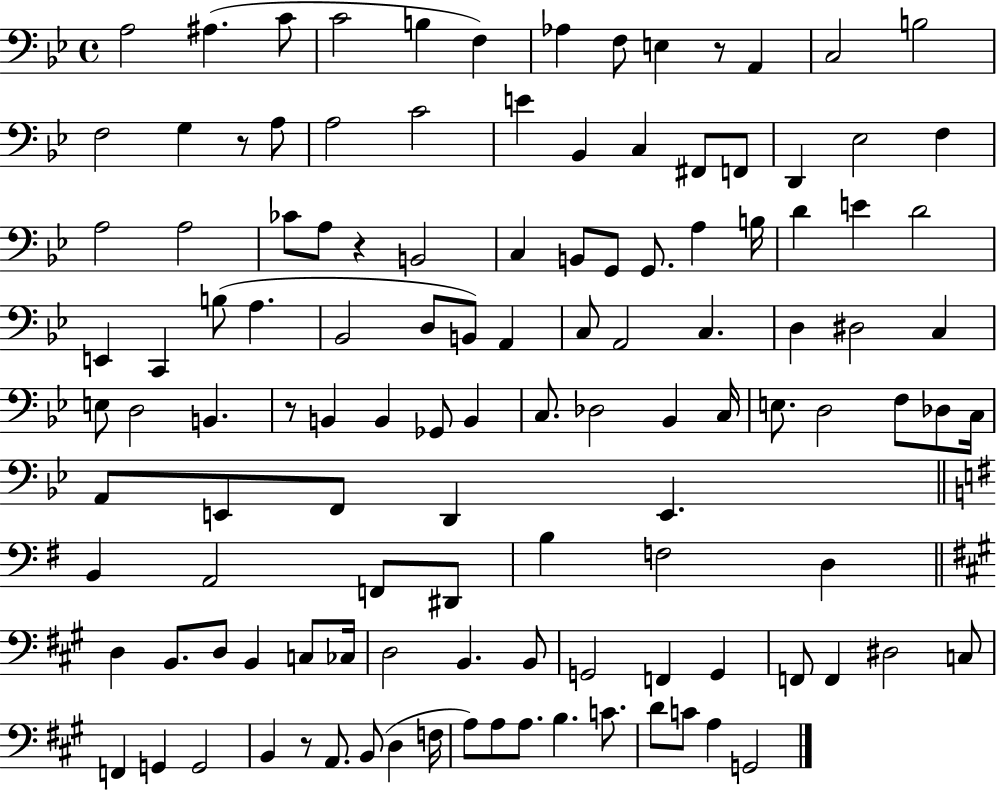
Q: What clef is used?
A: bass